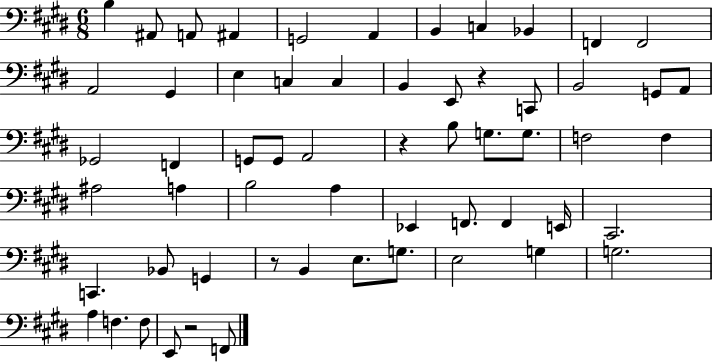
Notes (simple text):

B3/q A#2/e A2/e A#2/q G2/h A2/q B2/q C3/q Bb2/q F2/q F2/h A2/h G#2/q E3/q C3/q C3/q B2/q E2/e R/q C2/e B2/h G2/e A2/e Gb2/h F2/q G2/e G2/e A2/h R/q B3/e G3/e. G3/e. F3/h F3/q A#3/h A3/q B3/h A3/q Eb2/q F2/e. F2/q E2/s C#2/h. C2/q. Bb2/e G2/q R/e B2/q E3/e. G3/e. E3/h G3/q G3/h. A3/q F3/q. F3/e E2/e R/h F2/e